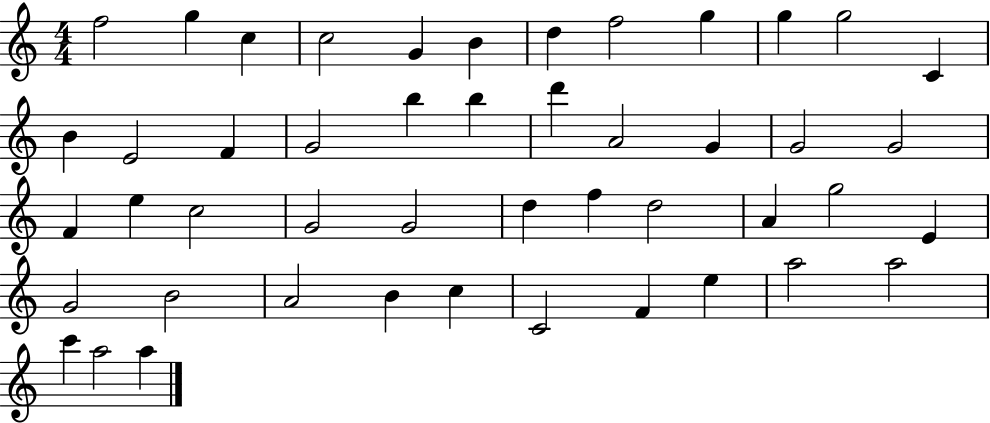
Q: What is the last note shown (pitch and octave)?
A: A5